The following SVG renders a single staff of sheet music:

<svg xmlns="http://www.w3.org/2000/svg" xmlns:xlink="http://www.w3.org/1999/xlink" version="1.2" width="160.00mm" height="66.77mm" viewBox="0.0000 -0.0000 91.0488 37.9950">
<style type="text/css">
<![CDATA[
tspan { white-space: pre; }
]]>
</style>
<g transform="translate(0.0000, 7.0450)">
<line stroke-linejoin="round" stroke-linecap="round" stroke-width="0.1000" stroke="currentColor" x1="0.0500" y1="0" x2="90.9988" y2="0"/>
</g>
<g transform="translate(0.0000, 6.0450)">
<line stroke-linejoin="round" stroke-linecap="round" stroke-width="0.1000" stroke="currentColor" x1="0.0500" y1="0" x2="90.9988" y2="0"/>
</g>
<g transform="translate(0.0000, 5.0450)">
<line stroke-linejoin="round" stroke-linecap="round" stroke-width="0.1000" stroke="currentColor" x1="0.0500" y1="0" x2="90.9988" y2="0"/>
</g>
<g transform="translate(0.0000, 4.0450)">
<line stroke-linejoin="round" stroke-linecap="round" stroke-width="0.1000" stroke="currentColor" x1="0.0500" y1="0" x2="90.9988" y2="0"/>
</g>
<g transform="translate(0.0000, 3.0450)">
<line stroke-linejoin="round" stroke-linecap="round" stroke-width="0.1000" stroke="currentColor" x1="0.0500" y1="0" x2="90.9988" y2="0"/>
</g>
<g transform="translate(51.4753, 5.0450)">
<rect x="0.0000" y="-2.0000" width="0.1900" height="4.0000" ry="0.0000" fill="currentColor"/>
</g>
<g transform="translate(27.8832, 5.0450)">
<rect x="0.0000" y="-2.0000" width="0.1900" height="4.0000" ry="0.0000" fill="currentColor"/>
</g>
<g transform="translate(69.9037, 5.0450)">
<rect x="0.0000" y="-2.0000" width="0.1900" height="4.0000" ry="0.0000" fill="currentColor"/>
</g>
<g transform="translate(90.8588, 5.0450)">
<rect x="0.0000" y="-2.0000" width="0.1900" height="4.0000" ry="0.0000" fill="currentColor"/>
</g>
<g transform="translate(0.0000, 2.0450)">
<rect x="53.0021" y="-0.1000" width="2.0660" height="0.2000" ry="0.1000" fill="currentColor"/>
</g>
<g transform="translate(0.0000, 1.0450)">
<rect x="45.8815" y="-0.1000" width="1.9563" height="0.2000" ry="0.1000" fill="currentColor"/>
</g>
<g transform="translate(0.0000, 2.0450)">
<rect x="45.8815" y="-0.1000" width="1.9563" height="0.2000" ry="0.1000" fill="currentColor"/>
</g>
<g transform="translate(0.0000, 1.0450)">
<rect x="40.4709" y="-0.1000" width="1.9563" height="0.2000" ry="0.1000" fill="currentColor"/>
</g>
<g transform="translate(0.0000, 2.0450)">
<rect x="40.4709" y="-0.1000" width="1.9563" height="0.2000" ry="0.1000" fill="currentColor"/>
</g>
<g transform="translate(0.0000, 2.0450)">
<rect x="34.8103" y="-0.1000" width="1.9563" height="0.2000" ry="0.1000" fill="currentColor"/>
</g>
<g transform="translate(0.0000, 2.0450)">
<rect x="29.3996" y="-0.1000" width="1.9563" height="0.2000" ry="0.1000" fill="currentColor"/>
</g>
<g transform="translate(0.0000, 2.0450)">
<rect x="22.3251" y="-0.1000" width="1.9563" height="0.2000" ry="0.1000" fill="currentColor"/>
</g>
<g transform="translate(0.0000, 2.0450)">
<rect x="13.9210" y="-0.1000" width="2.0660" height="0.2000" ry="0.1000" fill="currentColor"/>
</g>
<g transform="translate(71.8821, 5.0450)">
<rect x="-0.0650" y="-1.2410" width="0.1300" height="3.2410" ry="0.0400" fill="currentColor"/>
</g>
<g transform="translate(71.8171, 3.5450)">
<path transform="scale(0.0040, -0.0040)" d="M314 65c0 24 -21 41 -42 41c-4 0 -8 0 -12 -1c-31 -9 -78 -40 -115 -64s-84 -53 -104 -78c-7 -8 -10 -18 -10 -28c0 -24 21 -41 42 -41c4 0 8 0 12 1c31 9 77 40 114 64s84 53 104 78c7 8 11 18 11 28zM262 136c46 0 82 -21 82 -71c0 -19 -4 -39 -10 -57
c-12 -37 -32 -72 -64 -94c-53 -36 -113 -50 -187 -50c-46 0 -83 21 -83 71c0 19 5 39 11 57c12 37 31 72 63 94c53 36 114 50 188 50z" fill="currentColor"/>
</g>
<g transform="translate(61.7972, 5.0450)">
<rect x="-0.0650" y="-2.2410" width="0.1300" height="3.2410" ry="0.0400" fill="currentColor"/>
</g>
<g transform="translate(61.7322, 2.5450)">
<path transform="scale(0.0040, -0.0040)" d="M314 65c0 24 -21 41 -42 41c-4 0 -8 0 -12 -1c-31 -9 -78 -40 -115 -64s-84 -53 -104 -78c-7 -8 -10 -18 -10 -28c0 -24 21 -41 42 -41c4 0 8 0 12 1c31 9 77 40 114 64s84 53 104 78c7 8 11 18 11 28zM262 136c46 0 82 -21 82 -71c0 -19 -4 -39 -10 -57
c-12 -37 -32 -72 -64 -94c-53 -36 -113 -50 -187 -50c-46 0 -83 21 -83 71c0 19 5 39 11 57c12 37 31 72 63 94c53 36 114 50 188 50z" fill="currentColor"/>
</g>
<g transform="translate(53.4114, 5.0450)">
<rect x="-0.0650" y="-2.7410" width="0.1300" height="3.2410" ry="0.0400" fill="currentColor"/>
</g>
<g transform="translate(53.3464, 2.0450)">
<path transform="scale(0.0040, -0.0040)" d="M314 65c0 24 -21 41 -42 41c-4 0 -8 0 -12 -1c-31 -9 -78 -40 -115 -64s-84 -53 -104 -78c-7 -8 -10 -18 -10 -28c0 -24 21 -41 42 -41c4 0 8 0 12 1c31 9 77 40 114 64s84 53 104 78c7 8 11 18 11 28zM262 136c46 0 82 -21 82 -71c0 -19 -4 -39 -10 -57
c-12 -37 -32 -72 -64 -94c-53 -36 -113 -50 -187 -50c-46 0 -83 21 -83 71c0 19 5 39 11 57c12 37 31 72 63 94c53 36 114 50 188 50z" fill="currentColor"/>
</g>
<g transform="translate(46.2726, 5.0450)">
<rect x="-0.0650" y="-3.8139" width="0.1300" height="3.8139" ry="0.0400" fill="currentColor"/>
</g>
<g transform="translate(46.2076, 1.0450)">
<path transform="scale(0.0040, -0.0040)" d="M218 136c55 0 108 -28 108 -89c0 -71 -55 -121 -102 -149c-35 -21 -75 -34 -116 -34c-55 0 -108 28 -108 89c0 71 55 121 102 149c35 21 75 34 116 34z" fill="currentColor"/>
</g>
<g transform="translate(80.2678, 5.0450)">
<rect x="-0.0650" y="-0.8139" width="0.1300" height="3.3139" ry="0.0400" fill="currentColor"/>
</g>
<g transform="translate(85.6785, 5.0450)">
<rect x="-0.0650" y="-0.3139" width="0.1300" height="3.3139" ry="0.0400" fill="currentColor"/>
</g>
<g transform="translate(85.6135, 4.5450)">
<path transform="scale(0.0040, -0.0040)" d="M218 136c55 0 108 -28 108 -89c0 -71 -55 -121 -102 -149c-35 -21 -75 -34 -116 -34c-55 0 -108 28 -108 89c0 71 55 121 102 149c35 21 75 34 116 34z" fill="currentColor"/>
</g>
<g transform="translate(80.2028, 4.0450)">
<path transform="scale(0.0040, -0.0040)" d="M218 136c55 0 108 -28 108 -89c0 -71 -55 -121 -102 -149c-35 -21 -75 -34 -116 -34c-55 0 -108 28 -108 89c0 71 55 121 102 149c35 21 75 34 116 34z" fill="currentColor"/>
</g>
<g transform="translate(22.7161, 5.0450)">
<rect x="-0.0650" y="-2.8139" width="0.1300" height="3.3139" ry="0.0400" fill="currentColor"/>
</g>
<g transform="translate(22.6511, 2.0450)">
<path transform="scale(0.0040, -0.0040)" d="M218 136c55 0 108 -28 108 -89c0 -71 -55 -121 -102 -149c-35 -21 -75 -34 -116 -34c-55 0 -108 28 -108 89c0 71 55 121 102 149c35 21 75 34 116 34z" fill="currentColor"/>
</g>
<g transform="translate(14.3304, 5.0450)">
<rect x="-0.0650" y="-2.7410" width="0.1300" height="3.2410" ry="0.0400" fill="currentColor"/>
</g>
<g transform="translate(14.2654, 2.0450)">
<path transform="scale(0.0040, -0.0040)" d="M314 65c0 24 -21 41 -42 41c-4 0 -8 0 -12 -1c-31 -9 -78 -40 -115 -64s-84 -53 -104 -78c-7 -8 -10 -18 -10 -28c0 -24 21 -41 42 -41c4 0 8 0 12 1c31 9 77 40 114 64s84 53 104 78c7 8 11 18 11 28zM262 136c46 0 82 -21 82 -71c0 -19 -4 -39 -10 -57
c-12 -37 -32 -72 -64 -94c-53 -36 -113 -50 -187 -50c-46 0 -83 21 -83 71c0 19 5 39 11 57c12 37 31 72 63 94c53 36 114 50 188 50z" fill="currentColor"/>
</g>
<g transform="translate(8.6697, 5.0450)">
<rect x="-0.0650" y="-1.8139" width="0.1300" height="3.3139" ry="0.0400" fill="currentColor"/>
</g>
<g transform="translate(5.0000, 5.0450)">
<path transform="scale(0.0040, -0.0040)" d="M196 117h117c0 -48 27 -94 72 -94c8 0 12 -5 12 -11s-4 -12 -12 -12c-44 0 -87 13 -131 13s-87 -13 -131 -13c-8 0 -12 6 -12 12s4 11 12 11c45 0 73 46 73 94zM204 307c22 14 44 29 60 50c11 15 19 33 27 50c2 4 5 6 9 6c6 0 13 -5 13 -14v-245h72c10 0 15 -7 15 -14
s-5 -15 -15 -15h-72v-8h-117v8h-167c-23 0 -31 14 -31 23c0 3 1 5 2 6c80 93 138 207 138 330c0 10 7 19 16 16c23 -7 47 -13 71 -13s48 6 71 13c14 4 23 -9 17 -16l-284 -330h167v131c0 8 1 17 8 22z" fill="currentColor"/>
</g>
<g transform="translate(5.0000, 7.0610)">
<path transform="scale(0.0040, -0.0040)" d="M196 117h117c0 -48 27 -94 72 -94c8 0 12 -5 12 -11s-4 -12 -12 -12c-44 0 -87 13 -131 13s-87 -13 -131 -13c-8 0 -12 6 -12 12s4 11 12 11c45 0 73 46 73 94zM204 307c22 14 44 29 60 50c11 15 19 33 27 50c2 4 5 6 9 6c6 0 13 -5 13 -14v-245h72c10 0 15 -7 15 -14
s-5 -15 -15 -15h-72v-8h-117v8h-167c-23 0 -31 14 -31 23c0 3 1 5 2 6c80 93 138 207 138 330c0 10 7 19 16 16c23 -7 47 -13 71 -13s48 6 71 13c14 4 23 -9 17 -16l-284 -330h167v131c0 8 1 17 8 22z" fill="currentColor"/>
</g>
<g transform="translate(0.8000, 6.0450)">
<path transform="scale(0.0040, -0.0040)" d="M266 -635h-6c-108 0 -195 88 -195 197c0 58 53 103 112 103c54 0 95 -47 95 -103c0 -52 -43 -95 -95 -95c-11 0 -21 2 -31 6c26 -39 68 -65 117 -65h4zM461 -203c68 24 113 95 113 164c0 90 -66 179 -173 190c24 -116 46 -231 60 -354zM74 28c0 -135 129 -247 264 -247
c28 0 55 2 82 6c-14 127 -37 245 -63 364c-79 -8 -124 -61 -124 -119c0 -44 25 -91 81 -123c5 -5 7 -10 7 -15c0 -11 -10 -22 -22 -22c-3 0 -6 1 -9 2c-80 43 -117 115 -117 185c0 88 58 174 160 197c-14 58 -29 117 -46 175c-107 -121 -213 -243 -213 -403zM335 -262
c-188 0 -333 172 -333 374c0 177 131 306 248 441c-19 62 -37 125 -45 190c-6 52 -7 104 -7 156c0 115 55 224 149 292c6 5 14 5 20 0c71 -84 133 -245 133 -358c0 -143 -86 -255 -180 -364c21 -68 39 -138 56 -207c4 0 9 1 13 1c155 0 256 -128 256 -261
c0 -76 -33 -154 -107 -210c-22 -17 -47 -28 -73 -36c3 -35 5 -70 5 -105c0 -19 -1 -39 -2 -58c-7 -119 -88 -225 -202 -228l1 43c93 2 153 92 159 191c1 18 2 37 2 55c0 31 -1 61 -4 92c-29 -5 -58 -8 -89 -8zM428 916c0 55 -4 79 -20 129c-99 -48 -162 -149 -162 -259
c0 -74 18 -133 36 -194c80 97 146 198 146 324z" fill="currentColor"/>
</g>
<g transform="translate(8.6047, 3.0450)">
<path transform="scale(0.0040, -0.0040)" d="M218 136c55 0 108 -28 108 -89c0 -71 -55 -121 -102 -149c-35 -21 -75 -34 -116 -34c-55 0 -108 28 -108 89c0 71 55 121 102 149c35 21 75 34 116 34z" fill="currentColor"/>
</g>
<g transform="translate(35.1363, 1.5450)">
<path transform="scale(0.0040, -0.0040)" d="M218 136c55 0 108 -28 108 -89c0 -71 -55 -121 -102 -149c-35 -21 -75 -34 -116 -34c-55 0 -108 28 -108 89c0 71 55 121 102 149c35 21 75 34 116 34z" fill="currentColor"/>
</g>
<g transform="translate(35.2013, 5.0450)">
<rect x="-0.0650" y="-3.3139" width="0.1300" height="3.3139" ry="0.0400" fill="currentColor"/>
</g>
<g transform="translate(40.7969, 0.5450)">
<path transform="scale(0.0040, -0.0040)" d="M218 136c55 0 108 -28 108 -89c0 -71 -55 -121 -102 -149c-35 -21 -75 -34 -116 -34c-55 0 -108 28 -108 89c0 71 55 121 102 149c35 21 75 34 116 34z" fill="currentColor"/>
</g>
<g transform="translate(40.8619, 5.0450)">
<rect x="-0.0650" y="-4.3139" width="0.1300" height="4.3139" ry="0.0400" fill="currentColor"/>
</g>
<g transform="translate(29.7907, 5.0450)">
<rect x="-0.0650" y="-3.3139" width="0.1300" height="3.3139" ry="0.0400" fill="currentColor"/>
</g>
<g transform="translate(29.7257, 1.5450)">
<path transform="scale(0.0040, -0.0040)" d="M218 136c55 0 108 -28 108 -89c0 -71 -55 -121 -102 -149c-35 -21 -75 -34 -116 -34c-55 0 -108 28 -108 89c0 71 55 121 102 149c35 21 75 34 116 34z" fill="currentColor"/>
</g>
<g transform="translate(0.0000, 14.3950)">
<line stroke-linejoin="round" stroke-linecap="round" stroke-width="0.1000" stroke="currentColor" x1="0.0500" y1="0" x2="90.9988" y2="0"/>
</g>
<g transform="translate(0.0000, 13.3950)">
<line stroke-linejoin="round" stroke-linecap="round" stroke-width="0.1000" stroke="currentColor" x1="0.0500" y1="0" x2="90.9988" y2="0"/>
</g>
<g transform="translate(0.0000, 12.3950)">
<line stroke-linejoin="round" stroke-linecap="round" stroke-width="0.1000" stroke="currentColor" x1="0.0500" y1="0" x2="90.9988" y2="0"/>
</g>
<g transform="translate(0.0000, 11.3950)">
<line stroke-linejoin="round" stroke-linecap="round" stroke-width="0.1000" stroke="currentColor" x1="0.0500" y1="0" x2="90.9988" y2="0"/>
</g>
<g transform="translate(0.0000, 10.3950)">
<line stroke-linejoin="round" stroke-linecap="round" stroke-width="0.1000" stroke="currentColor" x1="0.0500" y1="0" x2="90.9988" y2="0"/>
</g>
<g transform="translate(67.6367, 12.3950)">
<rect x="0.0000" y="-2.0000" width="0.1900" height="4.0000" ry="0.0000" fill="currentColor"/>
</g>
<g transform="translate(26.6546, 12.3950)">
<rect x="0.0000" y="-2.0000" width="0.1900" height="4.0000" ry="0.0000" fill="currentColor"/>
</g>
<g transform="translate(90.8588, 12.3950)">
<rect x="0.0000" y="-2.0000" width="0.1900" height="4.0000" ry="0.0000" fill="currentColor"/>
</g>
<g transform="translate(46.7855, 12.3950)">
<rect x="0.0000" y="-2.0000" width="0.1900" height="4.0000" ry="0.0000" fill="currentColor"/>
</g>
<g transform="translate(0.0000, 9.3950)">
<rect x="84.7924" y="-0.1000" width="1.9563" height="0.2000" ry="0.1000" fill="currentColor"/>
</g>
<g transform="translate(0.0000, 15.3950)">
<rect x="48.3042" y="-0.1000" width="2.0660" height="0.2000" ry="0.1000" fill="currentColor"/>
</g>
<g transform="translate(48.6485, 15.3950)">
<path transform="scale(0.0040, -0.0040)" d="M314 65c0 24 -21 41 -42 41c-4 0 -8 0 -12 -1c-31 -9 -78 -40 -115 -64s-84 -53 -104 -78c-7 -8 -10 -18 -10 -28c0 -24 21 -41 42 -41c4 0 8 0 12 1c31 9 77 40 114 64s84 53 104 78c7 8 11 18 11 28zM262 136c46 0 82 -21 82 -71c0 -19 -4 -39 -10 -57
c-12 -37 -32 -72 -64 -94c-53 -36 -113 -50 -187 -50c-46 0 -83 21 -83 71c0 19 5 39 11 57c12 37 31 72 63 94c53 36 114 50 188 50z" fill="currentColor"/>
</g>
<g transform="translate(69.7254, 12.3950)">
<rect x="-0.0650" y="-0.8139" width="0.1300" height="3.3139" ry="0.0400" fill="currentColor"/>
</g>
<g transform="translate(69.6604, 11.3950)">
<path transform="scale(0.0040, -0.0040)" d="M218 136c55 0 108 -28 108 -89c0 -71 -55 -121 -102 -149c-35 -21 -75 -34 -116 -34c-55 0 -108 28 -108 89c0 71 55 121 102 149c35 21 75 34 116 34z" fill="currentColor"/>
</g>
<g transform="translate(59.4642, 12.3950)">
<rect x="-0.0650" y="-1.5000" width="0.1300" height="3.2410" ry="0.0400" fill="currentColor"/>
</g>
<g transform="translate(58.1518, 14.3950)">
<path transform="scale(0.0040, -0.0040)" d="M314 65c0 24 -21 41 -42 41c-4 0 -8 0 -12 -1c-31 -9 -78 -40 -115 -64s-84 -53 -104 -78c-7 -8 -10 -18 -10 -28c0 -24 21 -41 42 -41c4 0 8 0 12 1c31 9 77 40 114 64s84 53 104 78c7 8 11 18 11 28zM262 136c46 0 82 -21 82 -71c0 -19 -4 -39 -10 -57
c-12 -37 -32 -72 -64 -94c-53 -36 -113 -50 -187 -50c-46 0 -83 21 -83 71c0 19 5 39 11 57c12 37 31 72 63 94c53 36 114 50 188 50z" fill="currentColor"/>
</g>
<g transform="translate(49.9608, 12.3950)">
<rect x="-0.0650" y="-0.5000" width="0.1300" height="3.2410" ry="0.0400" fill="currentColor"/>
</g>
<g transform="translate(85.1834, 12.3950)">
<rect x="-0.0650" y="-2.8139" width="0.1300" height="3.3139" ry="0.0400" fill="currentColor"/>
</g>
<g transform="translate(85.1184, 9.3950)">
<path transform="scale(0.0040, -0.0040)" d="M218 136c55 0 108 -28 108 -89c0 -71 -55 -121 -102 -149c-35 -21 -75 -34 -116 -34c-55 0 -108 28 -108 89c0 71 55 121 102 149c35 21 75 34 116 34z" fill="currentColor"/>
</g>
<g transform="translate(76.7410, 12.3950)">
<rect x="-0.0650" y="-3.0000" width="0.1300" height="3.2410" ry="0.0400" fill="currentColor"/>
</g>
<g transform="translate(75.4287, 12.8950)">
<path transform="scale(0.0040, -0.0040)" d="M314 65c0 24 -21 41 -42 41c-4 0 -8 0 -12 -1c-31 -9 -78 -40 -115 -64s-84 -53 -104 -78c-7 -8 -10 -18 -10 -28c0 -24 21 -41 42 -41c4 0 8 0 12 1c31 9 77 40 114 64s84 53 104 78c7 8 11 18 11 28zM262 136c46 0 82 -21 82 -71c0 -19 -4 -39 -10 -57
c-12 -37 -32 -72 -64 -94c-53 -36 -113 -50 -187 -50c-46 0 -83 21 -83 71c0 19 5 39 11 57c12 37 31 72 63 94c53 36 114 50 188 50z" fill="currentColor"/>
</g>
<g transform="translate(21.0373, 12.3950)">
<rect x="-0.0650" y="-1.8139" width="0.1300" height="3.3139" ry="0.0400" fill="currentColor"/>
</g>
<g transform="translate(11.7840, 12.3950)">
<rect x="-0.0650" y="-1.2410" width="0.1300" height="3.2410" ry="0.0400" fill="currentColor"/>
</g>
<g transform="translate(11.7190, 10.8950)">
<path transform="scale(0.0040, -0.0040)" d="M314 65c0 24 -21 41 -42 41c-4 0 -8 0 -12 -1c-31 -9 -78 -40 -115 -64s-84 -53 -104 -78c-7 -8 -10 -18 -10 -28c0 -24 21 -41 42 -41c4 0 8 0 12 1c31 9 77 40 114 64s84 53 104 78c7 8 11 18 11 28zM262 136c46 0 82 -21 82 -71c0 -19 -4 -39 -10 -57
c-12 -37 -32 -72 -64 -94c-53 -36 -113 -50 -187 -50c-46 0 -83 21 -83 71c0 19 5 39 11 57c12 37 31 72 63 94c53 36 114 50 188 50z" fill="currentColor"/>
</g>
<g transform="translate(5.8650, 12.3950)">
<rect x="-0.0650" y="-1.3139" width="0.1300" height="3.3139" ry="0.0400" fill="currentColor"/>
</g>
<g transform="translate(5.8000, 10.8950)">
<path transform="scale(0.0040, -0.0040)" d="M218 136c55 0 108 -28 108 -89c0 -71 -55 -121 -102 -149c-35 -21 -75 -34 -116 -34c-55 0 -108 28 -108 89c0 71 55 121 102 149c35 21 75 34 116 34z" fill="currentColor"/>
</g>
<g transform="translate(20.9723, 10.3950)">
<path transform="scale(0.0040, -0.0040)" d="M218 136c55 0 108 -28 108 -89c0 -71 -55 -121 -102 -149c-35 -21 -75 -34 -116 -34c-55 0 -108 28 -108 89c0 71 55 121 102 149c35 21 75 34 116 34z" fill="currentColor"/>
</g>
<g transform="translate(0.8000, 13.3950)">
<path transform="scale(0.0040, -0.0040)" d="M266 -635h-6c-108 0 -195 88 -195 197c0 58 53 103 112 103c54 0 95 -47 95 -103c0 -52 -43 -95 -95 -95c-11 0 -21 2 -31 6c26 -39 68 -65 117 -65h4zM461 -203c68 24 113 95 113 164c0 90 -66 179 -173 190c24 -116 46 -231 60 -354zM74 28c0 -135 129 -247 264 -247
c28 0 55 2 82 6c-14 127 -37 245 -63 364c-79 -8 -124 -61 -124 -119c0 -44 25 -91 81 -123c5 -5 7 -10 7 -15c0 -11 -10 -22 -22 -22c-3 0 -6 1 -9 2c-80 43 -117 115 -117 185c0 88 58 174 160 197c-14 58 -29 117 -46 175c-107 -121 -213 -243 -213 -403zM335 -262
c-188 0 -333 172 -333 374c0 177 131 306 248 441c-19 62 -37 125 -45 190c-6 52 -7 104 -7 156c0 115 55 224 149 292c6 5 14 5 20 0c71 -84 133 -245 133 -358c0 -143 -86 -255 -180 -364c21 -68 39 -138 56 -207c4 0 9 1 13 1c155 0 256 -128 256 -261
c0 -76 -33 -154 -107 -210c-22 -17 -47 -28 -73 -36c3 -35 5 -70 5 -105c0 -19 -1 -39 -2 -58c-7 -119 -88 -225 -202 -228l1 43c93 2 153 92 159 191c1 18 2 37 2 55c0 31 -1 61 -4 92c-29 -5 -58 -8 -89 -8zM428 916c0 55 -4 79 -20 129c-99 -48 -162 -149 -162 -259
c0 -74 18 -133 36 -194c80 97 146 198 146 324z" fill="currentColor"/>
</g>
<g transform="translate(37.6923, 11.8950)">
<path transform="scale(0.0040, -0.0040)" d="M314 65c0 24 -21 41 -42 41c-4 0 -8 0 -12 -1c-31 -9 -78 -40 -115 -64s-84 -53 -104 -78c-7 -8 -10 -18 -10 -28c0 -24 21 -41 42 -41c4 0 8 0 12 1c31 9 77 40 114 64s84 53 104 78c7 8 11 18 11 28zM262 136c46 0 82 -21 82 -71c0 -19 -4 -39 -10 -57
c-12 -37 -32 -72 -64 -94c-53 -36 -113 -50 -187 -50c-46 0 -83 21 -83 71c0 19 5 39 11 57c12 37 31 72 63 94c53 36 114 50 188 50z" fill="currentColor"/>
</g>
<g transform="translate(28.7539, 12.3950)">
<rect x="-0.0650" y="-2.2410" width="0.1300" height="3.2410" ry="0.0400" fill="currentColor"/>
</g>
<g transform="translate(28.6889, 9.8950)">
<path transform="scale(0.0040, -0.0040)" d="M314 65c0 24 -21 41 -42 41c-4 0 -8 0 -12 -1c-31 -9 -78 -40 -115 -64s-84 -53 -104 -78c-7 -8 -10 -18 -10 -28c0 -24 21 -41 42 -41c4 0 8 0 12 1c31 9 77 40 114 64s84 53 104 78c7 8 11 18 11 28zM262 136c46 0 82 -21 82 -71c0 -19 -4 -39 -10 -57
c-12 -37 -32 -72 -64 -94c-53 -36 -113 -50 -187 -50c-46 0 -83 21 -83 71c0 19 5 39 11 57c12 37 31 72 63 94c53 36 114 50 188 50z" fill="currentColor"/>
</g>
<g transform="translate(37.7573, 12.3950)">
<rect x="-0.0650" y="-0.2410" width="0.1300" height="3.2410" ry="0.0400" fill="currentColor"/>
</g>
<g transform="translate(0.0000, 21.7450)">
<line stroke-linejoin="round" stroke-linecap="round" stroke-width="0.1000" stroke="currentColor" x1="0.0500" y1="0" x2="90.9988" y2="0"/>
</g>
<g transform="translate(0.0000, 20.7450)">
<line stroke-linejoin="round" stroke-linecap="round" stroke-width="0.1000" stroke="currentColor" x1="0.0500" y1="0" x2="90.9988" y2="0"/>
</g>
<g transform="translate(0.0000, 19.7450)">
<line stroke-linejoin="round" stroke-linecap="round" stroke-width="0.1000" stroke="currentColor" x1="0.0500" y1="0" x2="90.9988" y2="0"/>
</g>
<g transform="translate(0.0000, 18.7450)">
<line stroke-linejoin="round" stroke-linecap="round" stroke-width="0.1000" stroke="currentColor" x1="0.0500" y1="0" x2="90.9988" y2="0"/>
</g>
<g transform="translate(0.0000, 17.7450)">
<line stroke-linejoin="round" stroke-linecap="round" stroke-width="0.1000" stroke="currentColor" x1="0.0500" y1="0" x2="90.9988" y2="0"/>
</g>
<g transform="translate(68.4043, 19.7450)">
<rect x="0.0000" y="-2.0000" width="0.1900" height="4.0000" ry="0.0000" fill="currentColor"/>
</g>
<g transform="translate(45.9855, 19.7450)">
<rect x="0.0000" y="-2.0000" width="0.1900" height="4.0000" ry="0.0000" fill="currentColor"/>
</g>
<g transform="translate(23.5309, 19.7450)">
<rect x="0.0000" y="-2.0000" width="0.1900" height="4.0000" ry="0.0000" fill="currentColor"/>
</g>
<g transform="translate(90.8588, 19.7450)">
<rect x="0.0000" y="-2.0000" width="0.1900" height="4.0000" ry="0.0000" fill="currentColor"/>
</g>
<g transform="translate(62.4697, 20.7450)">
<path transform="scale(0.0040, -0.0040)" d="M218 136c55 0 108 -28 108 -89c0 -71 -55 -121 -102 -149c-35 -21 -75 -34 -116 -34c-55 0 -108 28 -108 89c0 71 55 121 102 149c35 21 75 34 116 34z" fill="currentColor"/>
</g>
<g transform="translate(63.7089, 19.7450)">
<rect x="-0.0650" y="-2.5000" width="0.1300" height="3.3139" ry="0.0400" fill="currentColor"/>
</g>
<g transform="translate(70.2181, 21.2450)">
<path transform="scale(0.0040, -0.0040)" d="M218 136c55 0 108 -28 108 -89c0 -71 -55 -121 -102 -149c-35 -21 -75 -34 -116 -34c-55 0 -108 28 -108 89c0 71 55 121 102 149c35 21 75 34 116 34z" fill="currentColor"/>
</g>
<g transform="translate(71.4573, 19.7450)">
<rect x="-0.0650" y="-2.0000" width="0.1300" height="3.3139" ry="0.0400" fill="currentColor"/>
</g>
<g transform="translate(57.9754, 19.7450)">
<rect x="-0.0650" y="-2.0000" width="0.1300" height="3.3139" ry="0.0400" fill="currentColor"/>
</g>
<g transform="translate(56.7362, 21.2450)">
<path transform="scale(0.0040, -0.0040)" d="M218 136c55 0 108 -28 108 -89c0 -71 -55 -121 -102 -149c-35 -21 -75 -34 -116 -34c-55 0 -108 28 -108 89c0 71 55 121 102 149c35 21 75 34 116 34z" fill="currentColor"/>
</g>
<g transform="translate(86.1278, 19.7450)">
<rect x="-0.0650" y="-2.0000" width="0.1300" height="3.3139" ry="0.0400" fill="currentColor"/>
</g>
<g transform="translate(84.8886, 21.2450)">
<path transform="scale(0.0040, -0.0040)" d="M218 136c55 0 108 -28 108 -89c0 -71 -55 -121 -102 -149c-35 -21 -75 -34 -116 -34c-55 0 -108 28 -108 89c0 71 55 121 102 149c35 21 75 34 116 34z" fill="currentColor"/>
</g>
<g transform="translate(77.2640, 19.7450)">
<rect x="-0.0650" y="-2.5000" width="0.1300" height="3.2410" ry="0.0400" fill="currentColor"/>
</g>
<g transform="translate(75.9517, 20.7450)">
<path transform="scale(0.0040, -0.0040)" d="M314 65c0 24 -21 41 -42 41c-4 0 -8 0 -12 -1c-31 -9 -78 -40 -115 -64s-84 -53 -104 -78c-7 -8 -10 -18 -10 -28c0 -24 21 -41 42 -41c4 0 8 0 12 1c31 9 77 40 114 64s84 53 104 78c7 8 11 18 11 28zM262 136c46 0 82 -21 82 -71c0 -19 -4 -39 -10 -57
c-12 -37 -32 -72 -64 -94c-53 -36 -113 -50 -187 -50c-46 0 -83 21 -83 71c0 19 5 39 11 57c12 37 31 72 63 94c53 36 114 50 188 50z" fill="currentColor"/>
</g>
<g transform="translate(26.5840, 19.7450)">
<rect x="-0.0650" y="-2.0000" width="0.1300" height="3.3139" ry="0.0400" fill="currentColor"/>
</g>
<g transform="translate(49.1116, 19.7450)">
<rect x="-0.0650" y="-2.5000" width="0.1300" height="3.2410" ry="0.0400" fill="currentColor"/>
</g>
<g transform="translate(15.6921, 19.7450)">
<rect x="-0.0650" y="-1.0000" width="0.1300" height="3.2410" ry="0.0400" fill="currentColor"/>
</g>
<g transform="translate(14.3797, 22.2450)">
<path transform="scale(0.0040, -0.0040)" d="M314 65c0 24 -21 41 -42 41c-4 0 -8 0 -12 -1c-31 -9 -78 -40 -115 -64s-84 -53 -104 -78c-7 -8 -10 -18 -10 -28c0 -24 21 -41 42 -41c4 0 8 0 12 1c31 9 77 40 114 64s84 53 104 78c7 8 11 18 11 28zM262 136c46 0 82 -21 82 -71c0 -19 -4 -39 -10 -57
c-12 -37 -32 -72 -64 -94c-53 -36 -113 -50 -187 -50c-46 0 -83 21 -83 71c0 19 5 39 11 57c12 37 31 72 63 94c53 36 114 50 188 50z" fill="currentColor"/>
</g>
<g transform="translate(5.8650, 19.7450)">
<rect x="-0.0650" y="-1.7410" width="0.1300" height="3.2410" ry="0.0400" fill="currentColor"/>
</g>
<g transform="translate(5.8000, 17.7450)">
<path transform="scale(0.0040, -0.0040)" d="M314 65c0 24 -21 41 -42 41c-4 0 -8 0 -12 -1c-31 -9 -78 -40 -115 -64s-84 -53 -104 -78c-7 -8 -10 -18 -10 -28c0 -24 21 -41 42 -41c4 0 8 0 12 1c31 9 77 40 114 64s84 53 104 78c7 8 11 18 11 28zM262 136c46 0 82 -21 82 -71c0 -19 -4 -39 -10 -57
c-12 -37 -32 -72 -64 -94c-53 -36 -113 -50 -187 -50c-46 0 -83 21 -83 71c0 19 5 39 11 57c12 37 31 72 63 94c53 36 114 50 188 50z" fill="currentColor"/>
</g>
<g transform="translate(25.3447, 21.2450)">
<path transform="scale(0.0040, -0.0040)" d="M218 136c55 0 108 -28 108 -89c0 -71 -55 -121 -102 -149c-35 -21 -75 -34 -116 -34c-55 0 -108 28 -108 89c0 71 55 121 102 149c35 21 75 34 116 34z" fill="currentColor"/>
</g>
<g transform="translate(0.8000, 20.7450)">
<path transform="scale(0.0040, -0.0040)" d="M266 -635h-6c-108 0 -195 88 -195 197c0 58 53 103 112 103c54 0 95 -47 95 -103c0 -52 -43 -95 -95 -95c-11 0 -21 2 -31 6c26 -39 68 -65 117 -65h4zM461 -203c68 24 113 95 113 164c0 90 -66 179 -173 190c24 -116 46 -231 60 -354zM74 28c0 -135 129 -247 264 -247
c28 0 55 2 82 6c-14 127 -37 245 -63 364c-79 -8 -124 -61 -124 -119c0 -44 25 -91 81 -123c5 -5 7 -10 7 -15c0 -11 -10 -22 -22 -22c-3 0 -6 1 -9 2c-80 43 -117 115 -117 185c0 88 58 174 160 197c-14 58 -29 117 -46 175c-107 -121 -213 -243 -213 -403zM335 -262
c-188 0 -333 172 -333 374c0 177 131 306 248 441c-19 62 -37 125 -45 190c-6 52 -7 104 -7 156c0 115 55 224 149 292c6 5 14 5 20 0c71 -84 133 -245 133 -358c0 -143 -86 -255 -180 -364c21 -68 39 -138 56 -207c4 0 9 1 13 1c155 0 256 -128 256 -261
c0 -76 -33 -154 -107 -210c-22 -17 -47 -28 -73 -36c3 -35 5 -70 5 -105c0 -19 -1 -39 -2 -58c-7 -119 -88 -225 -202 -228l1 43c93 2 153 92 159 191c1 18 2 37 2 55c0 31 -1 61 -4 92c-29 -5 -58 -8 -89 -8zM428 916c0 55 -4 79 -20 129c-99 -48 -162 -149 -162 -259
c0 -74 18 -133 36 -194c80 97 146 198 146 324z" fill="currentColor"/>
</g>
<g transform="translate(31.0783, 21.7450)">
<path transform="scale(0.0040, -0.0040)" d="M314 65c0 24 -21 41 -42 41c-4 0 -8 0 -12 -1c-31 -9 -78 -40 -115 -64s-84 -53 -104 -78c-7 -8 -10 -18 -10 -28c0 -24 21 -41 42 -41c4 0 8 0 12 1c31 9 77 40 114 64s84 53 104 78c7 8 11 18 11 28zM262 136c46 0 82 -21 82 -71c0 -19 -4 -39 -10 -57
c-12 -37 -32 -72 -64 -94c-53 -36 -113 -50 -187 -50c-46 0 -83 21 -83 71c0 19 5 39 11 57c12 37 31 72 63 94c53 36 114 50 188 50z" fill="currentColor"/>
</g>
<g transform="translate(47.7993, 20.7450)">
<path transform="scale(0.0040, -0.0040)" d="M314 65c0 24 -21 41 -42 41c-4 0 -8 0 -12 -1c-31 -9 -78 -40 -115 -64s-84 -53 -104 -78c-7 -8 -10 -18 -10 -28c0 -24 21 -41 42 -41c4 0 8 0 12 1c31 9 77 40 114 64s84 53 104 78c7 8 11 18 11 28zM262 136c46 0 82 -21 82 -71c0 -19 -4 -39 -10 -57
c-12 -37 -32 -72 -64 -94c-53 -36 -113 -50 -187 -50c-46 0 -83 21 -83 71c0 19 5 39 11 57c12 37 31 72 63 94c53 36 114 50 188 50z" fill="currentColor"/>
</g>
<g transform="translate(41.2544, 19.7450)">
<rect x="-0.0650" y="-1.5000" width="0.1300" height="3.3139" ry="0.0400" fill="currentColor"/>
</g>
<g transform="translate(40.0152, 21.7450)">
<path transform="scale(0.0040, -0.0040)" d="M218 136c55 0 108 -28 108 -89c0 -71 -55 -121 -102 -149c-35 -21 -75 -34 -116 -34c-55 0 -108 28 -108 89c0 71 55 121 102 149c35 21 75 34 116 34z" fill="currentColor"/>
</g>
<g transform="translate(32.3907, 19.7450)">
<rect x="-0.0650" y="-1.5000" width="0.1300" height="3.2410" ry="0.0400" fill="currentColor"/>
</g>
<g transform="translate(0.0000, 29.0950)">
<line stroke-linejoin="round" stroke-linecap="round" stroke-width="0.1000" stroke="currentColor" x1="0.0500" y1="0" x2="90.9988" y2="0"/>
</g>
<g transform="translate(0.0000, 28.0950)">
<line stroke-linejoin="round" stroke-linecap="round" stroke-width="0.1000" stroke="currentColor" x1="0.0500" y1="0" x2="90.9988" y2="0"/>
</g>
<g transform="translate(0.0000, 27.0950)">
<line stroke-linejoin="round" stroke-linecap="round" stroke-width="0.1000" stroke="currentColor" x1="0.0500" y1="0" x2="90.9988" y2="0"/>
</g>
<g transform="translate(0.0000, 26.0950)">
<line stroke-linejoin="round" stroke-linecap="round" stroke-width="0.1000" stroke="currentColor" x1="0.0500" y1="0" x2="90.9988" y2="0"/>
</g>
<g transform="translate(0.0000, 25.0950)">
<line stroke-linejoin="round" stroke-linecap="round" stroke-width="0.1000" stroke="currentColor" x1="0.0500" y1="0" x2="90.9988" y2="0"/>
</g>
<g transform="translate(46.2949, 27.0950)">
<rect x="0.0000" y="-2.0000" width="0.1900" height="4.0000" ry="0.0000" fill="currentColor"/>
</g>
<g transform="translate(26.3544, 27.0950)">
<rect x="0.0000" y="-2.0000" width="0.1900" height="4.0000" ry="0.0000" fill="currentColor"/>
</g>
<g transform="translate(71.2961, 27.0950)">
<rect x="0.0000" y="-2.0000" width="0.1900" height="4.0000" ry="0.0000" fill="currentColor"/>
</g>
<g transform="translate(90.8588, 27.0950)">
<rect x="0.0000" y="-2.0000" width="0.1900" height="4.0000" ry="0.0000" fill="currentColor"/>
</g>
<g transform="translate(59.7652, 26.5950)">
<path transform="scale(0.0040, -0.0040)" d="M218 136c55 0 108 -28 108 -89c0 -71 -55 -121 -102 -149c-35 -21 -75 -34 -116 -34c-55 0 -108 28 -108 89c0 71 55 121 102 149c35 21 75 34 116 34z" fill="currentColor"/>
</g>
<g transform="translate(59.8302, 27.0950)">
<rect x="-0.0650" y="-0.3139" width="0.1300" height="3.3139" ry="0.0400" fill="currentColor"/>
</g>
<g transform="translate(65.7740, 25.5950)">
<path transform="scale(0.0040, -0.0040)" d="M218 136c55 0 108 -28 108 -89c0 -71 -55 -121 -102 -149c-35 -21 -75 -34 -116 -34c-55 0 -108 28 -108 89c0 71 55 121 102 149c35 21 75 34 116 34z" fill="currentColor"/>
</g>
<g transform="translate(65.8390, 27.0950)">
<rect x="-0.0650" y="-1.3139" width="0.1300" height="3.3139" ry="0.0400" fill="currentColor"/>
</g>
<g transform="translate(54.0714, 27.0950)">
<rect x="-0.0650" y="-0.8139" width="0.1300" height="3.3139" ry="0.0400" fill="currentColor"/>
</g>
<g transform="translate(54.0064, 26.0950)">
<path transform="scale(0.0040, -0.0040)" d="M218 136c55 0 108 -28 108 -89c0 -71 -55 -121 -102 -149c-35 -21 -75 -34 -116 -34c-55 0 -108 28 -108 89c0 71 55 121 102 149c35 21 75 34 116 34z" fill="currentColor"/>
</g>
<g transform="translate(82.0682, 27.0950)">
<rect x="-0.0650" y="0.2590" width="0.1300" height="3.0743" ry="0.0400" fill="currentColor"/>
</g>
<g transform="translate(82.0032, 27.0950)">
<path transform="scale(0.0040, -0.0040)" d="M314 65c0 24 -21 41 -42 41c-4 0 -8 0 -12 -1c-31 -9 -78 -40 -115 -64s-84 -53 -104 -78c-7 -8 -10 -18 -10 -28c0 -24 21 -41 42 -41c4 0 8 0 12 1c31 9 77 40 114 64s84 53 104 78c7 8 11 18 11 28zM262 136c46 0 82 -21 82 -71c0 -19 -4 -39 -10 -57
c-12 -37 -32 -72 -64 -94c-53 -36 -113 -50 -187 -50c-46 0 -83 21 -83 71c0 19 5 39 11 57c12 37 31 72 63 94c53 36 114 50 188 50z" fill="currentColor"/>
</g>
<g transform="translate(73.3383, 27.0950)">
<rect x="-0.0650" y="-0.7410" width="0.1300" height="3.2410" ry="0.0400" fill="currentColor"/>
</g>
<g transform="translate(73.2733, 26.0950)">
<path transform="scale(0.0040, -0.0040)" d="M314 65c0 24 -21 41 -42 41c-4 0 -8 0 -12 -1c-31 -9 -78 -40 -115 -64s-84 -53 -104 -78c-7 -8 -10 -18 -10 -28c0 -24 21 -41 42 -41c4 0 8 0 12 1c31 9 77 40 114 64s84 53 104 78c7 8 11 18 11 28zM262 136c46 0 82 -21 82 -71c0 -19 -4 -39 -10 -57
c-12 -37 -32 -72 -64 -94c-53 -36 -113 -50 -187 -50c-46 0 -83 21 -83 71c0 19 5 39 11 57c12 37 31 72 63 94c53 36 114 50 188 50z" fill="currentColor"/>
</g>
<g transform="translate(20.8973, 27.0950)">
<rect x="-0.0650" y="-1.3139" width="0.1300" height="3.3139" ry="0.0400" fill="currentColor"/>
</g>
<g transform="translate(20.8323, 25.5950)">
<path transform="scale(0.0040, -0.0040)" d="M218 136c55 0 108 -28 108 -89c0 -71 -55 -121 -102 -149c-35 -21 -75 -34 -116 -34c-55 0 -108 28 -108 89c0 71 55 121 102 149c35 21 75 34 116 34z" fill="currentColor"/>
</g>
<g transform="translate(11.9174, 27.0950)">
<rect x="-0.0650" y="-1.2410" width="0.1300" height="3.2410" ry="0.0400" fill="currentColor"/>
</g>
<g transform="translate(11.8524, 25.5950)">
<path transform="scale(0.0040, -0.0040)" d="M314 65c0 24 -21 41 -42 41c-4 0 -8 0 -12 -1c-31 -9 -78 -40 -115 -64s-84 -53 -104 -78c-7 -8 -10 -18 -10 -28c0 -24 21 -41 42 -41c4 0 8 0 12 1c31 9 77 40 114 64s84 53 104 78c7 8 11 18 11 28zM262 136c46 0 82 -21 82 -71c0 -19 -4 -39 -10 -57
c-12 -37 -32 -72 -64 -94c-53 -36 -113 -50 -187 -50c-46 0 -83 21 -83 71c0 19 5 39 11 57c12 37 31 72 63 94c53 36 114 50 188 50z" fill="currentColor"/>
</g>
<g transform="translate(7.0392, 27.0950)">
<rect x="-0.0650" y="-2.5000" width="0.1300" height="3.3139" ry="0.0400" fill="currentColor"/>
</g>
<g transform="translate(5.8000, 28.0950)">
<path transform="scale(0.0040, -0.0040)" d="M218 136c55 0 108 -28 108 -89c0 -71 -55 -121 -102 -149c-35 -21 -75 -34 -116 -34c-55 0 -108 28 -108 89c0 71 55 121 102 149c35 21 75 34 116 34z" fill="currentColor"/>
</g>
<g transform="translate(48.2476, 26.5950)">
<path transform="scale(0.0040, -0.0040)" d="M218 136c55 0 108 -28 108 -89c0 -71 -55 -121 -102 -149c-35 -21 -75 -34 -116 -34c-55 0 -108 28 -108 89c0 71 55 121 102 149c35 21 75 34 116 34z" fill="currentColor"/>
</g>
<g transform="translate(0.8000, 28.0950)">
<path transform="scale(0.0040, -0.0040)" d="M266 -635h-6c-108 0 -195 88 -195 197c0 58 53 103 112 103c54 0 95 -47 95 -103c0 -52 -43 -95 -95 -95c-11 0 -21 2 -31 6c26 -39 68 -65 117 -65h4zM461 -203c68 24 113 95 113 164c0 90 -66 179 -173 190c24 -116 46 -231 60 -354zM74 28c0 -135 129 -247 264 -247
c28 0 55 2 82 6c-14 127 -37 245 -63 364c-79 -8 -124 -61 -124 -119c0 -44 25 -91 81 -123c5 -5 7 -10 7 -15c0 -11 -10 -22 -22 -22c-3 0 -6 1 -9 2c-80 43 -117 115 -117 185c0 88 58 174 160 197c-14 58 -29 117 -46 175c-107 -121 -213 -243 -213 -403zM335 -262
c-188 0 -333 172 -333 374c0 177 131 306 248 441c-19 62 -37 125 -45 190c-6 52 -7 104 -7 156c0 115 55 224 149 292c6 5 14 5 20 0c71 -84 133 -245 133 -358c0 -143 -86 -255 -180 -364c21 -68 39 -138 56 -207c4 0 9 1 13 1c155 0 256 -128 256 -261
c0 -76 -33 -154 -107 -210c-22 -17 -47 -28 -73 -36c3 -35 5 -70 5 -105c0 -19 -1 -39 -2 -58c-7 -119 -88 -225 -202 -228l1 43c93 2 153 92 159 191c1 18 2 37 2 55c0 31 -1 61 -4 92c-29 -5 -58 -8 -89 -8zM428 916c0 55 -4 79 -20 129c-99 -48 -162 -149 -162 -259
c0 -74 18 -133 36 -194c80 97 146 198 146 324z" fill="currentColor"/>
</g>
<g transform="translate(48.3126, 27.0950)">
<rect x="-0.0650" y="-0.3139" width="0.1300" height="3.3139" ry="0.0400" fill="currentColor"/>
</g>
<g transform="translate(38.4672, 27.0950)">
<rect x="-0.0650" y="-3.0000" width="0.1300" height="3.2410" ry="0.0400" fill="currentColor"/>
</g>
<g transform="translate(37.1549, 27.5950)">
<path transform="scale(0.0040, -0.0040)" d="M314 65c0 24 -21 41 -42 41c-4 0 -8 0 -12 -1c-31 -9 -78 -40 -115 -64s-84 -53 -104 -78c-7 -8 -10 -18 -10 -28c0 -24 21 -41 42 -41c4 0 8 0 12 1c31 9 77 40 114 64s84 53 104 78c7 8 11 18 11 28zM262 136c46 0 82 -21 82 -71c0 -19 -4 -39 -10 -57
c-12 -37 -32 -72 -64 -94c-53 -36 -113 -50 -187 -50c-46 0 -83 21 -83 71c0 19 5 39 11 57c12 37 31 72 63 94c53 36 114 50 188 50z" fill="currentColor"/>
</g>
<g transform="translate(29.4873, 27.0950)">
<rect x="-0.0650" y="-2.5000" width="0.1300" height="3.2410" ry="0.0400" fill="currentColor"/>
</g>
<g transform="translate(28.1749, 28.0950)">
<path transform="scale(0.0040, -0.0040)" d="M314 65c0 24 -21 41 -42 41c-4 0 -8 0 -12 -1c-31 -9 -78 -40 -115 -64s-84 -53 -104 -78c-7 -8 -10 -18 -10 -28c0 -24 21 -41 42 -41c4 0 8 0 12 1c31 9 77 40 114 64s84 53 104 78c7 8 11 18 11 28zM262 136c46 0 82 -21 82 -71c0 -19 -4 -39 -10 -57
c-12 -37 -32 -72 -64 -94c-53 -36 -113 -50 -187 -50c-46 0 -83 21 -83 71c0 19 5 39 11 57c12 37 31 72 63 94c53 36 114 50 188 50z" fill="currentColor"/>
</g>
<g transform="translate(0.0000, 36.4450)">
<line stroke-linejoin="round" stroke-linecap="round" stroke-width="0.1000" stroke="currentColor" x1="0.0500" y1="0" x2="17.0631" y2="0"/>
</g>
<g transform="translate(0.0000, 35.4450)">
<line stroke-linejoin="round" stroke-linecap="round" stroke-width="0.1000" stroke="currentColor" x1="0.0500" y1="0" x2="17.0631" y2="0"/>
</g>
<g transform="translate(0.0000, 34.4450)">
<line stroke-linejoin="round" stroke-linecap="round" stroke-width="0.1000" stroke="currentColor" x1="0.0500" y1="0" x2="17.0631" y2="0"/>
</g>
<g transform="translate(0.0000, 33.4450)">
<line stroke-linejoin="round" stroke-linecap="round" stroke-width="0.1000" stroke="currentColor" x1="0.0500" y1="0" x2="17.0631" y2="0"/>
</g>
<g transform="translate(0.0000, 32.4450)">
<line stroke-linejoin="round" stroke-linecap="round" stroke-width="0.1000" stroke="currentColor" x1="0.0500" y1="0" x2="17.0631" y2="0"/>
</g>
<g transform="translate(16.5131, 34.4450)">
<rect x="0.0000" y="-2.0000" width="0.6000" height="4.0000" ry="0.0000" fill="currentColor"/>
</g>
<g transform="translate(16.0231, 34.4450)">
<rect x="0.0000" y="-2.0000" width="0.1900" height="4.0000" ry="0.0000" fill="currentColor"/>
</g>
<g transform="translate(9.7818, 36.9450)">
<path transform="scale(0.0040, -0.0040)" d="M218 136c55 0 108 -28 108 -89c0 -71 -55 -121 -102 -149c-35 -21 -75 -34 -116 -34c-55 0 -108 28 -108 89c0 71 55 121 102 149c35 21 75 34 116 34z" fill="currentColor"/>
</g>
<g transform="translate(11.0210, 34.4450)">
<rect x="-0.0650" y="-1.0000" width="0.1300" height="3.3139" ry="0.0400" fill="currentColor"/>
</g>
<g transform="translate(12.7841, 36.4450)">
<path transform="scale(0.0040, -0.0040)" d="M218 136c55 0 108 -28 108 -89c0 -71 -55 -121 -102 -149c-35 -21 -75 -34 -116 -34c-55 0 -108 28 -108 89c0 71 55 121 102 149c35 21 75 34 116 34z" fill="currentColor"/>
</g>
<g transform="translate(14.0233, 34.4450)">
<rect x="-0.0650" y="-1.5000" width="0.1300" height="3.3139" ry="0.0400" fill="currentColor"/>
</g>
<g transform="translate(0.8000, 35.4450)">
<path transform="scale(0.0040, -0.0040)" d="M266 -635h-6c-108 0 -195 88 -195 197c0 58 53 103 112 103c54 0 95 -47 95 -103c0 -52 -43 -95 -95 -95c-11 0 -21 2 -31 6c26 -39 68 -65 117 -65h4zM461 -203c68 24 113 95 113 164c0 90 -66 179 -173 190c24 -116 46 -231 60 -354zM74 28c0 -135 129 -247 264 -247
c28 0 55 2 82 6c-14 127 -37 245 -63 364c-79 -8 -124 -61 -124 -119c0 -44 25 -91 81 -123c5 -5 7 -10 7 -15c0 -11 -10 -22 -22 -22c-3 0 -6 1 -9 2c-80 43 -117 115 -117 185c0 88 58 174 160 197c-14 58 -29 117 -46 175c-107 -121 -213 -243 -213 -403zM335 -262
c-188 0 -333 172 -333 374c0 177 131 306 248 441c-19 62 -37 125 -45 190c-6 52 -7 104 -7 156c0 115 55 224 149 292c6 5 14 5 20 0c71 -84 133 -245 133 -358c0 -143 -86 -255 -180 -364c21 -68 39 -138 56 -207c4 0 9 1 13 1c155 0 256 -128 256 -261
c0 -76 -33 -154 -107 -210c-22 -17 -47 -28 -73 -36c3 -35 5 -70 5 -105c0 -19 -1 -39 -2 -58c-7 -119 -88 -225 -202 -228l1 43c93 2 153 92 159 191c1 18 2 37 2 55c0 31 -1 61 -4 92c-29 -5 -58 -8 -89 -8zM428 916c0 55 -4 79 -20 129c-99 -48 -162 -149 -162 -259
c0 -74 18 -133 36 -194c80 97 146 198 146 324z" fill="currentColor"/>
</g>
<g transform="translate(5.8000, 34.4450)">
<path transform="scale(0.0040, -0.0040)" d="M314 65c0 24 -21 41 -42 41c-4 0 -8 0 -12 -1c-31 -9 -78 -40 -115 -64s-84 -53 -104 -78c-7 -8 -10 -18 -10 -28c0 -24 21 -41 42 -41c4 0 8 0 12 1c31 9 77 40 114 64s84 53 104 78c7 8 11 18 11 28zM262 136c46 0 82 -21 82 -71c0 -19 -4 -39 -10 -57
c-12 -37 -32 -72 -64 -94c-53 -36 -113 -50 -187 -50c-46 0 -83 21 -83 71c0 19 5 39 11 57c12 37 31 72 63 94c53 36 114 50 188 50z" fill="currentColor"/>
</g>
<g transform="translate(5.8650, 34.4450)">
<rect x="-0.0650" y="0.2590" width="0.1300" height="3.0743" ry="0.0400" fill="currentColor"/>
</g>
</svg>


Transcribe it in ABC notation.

X:1
T:
M:4/4
L:1/8
K:C
f2 a4 a2 | b2 b2 d'2 c'2 | a4 g4 | e4 d2 c2 |
e2 e4 f2 | g4 c4 | C4 E4 | d2 A4 a2 |
f4 D4 | F2 E4 E2 | G4 F2 G2 | F2 G4 F2 |
G2 e4 e2 | G4 A4 | c2 d2 c2 e2 | d4 B4 |
B4 D2 E2 |]